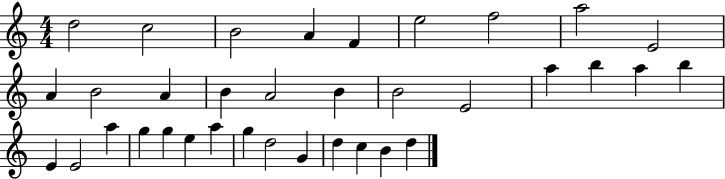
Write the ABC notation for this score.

X:1
T:
M:4/4
L:1/8
K:C
d4 c4 | B4 A2 F2 | e4 f4 | a4 E4 |
A2 B4 A2 | B2 A4 B2 | B4 E4 | a2 b2 a2 b2 |
E2 E4 a2 | g2 g2 e2 a2 | g2 d4 G2 | d2 c2 B2 d2 |]